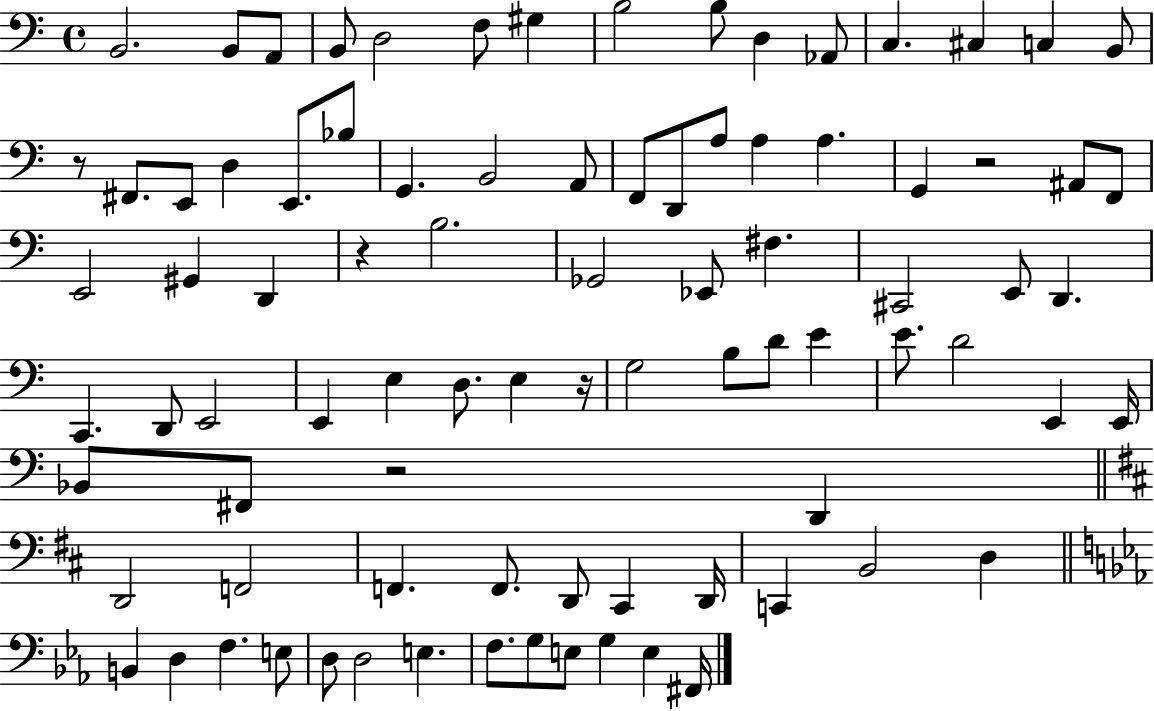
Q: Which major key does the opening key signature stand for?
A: C major